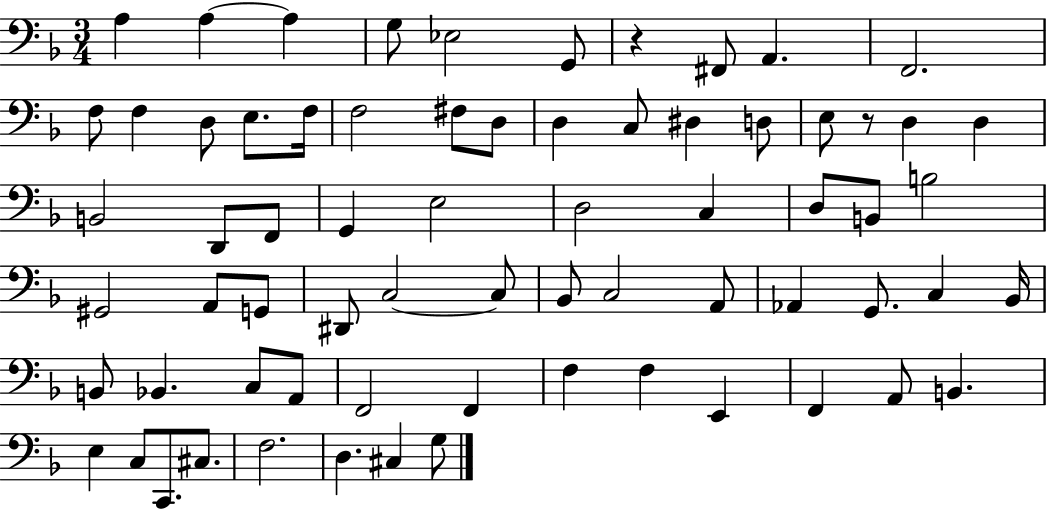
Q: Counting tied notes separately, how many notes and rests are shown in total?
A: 69